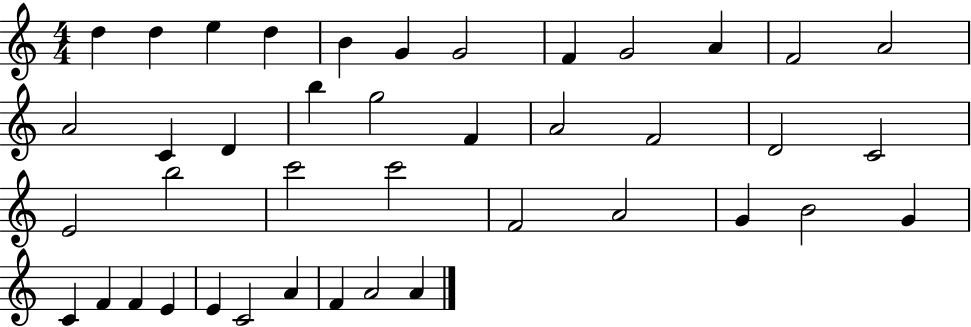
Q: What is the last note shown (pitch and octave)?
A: A4